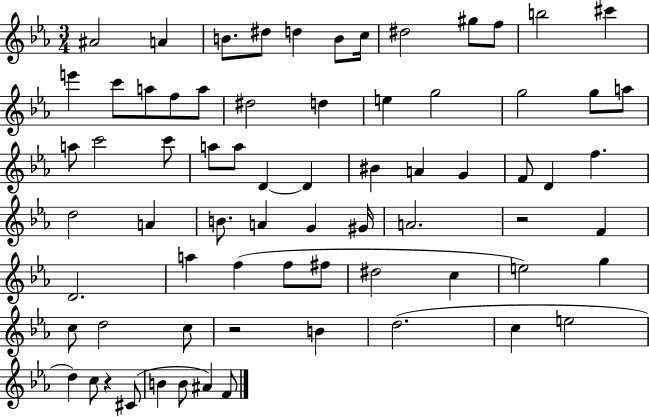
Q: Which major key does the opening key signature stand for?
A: Eb major